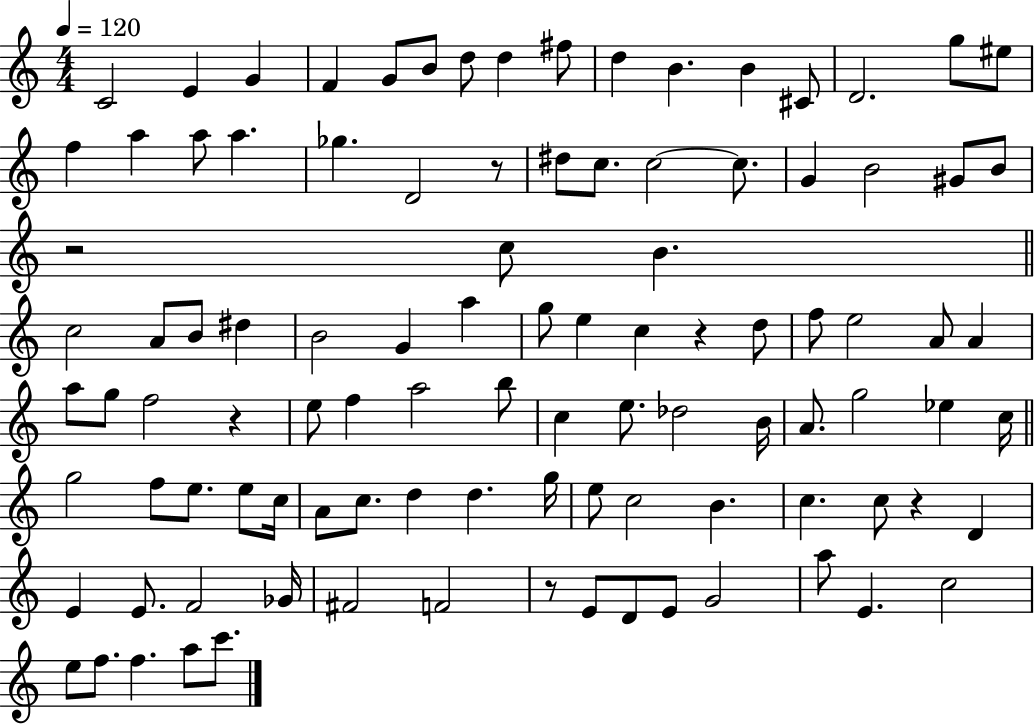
X:1
T:
M:4/4
L:1/8
Q:1/4=120
K:C
C4 E2 G2 | F2 G B d d2 ^f | d2 B3 B2 ^C | D6 g ^e |
f2 a2 a a3 | _g3 D4 z | ^d c3/2 c4- c3/2 | G2 B4 ^G B |
z4 c B3 ||
K:C
c4 A B ^d2 | B4 G2 a2 | g e2 c2 z2 d | f e4 A A2 |
a g f4 z2 | e f2 a4 b | c2 e3/2 _d4 B/2 | A3/2 g4 _e2 c/2 ||
K:C
g4 f e3/2 e c/2 | A c3/2 d2 d3 g/2 | e c4 B3 | c3 c z2 D2 |
E2 E3/2 F4 _G/2 | ^F4 =F4 | z E D E G4 | a E3 c4 |
e f3/2 f3 a c'3/2 |]